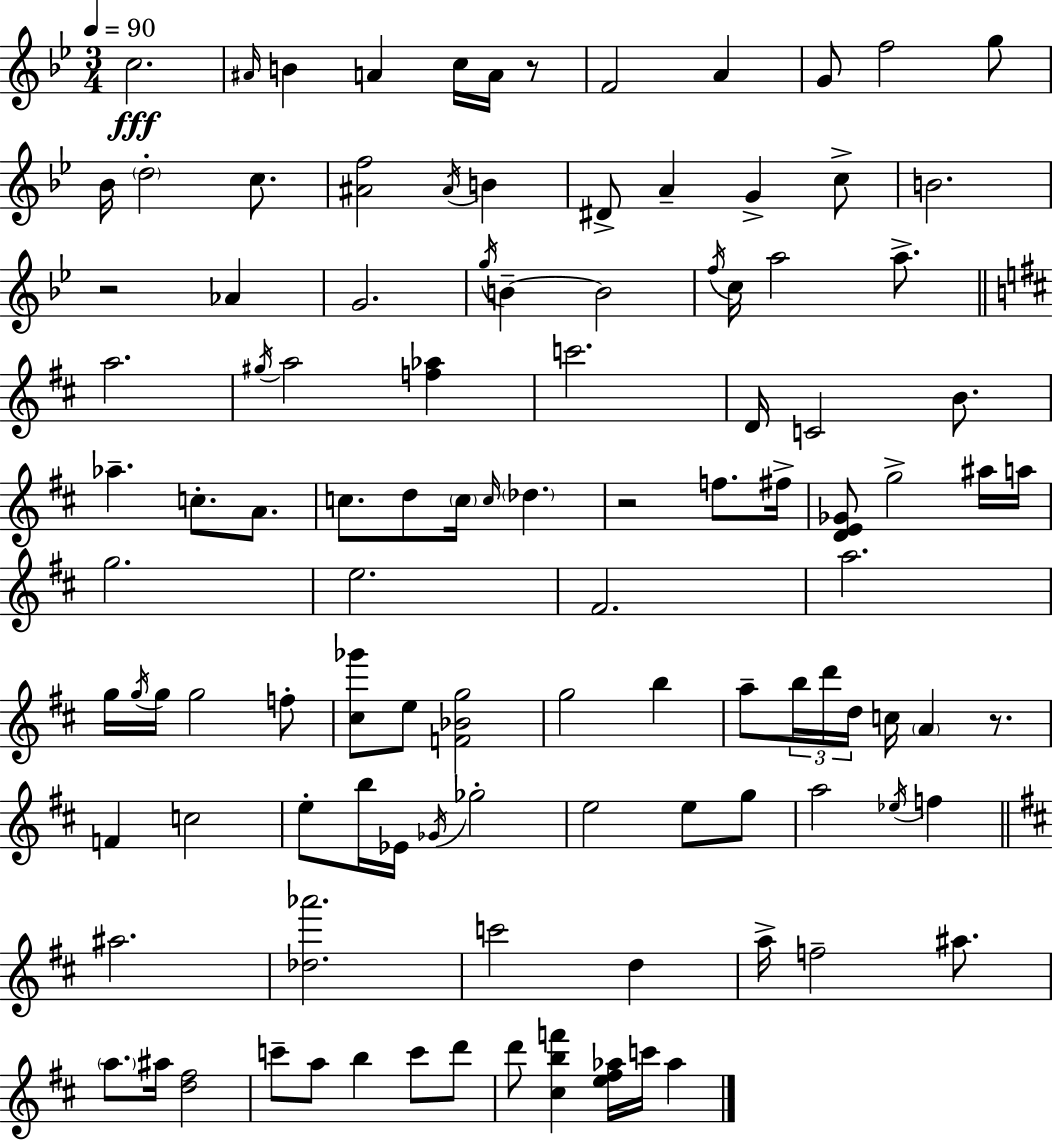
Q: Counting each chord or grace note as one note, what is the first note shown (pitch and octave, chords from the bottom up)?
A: C5